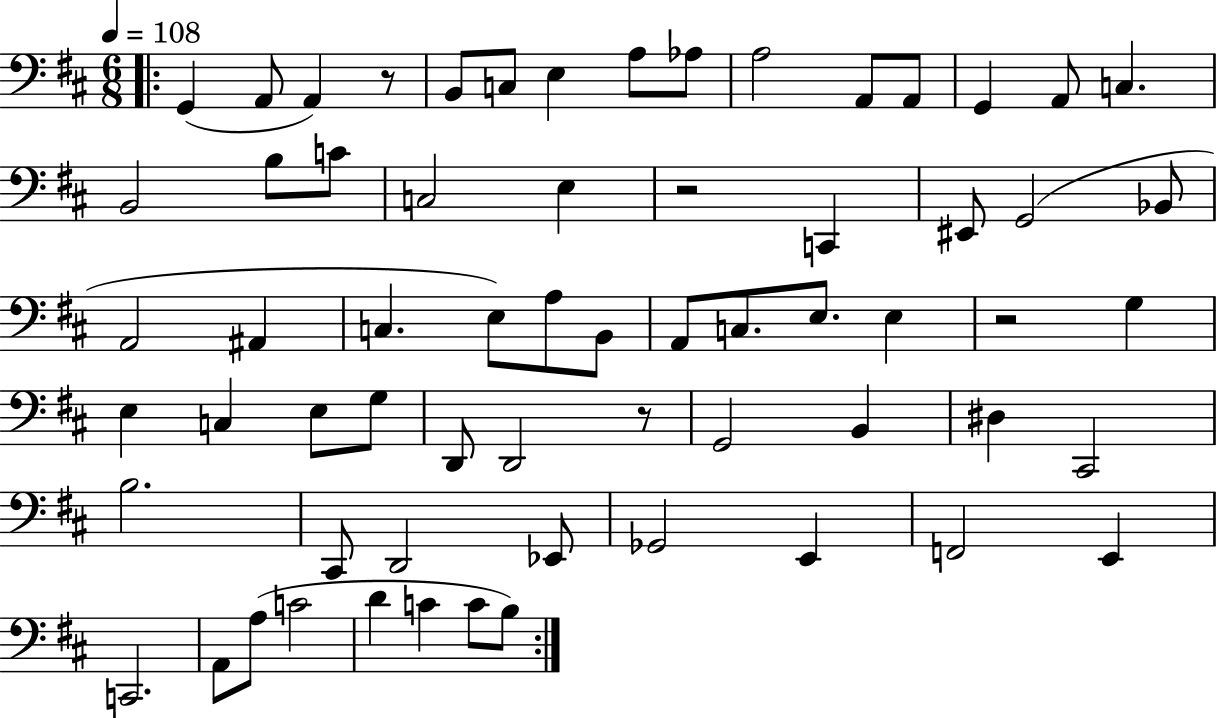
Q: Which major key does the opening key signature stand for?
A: D major